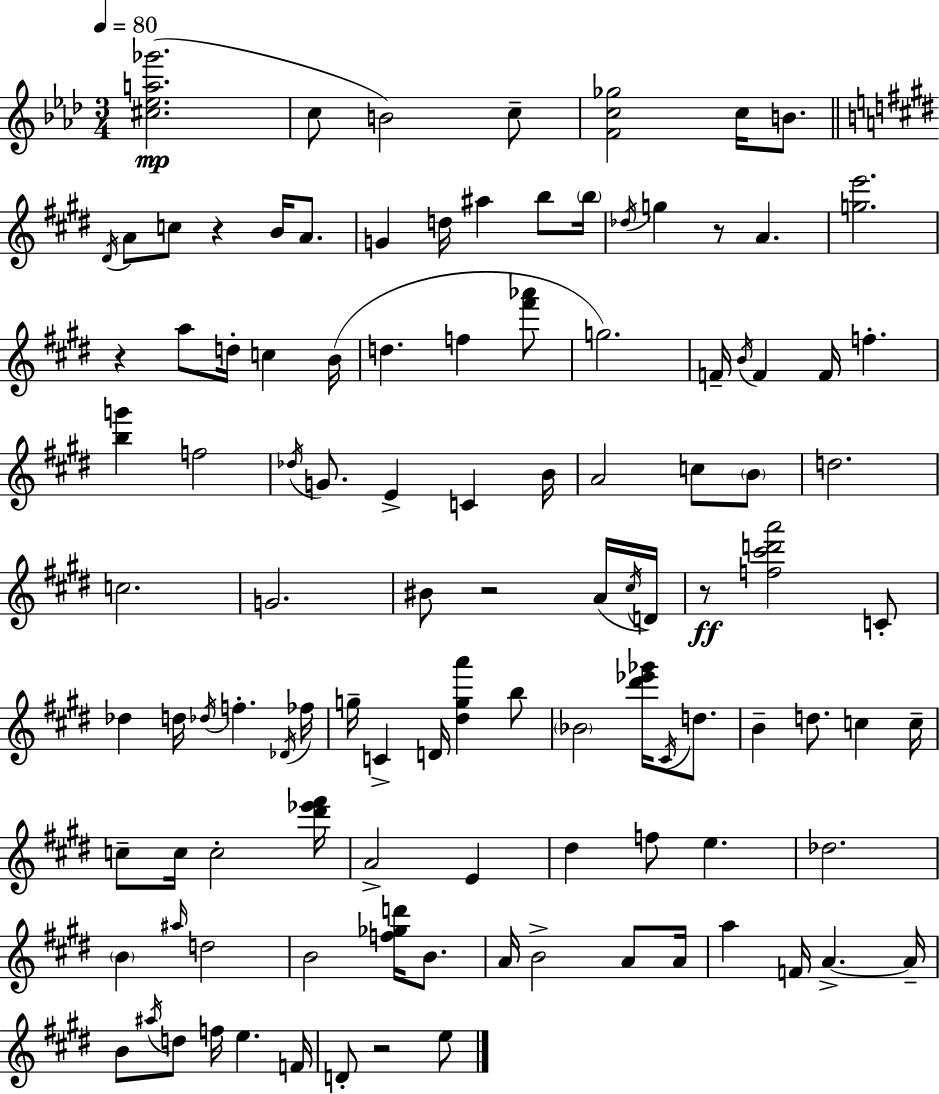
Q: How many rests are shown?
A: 6